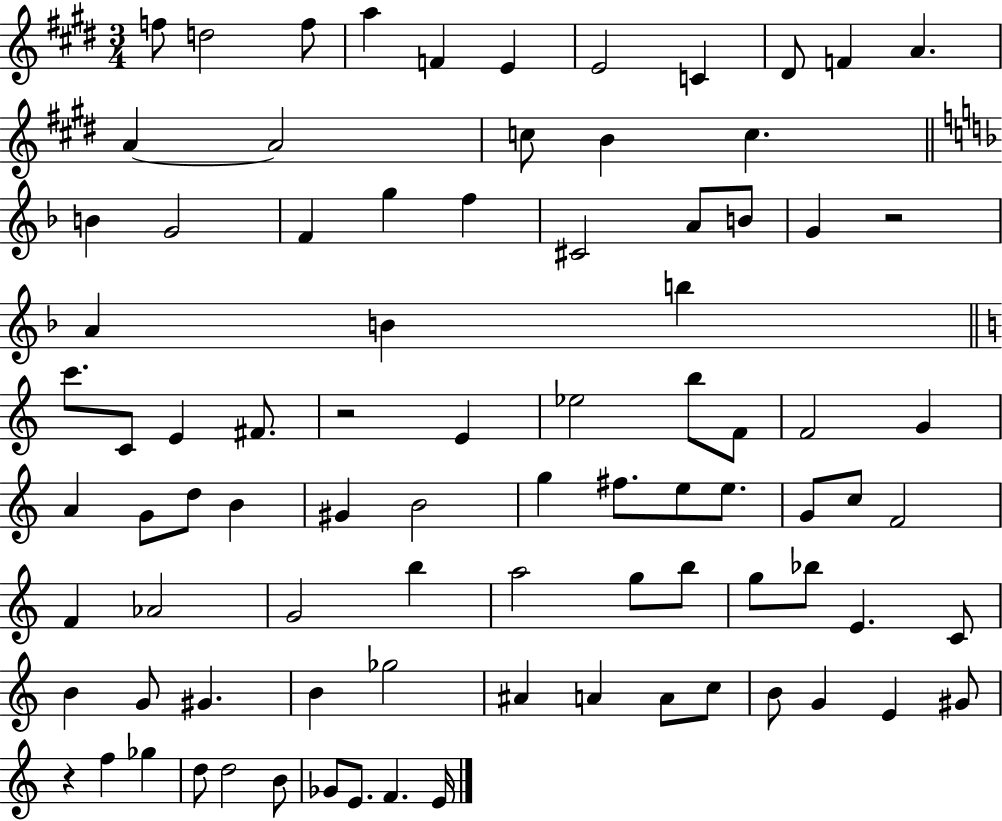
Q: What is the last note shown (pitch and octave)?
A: E4